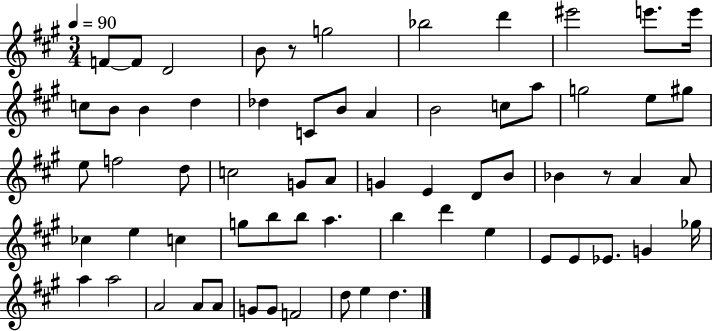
{
  \clef treble
  \numericTimeSignature
  \time 3/4
  \key a \major
  \tempo 4 = 90
  f'8~ f'8 d'2 | b'8 r8 g''2 | bes''2 d'''4 | eis'''2 e'''8. e'''16 | \break c''8 b'8 b'4 d''4 | des''4 c'8 b'8 a'4 | b'2 c''8 a''8 | g''2 e''8 gis''8 | \break e''8 f''2 d''8 | c''2 g'8 a'8 | g'4 e'4 d'8 b'8 | bes'4 r8 a'4 a'8 | \break ces''4 e''4 c''4 | g''8 b''8 b''8 a''4. | b''4 d'''4 e''4 | e'8 e'8 ees'8. g'4 ges''16 | \break a''4 a''2 | a'2 a'8 a'8 | g'8 g'8 f'2 | d''8 e''4 d''4. | \break \bar "|."
}